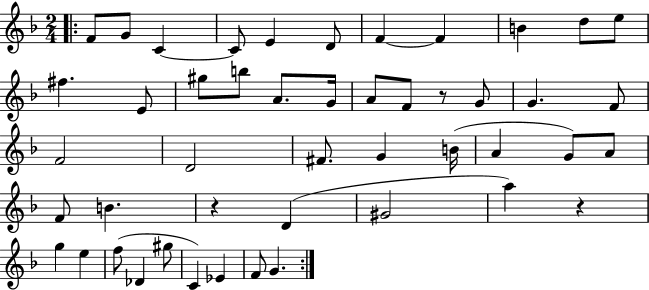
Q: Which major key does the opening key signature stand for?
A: F major